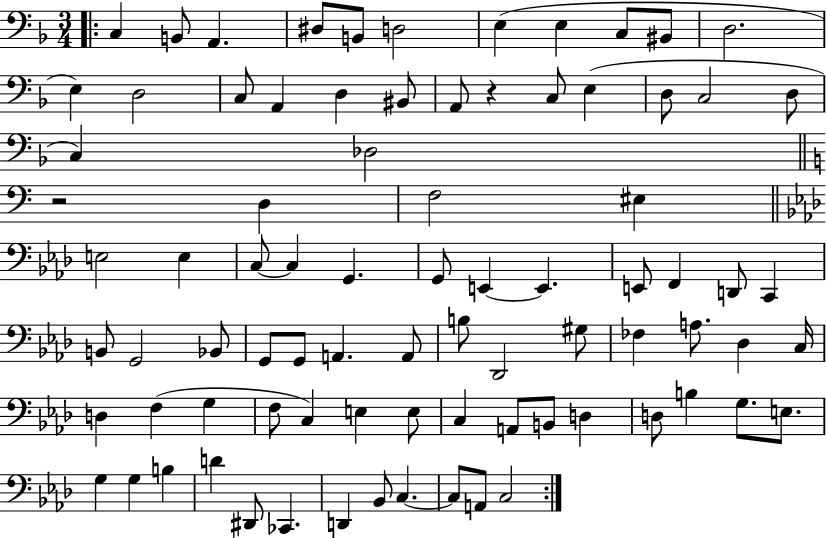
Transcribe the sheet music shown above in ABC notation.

X:1
T:
M:3/4
L:1/8
K:F clef=bass
|: C,2 =B,, A,,3 | ^D, =B,, =D,4 | (E,2 E,2 C, ^B,, | D,6 |
E,2) D,4 | C, A,,2 D,2 ^B,, | A,, z2 C, (E,2 | D, C,4 D, |
C,2) _D,4 ||
K:C clef=bass
z4 D,2 | F,4 ^E,2 ||
K:Ab clef=bass
=E,4 =E,2 | C,- C,2 G,,3 | G,, =E,,2- =E,,3 | =E,, F,,2 =D,, C,,2 |
=B,, G,,4 _B,, | G,, G,, =A,,3 =A,, | =B, D,,4 ^G, | _F,2 =A,3/2 D,2 C,/2 |
=D,2 (F,2 G,2 | F, C,2) =E,2 =E, | C,2 =A,, =B,, =D,2 | =D, =B,2 G,3/2 =E,3/2 |
G,2 G,2 =B,2 | =D2 ^D,, _C,,3 | =D,,2 B,, C,3- | C, =A,, C,4 :|